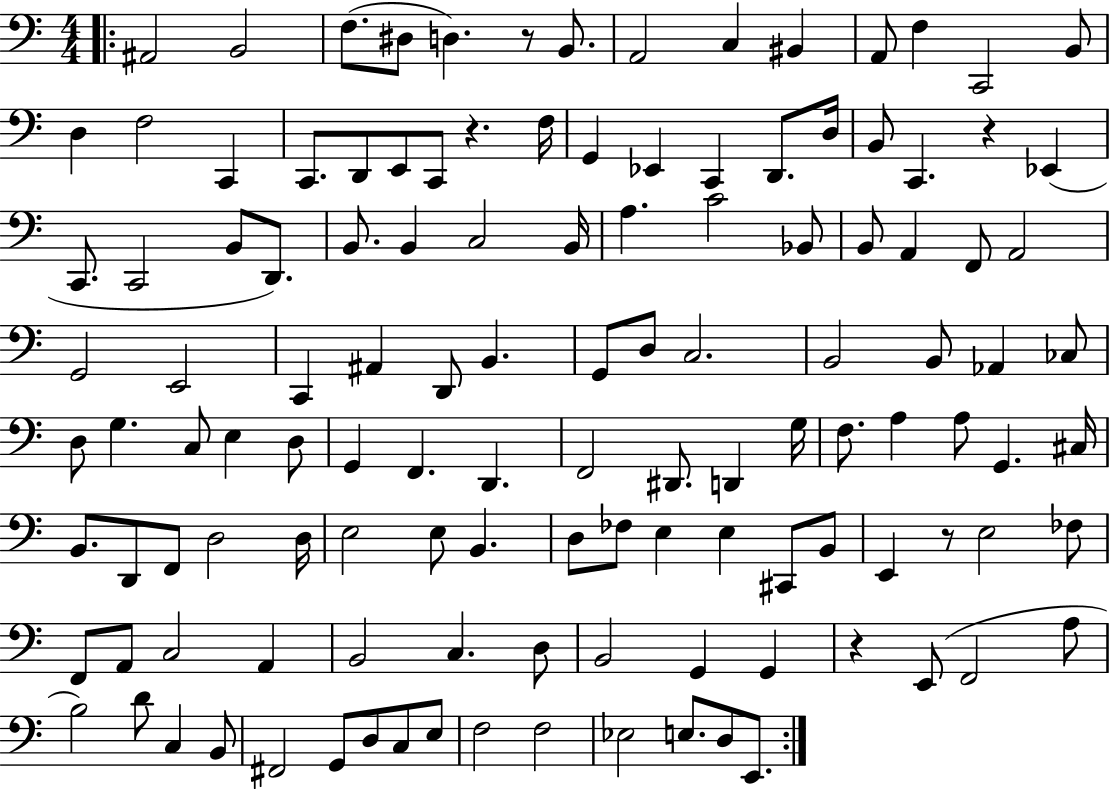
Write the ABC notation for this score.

X:1
T:
M:4/4
L:1/8
K:C clef=bass
|: ^A,,4 B,,4 | (F,3/2 ^D, =D,3) z B,,3/2 | A,,4 C,2 ^B,,2 | A,, F,2 C,,4 B,, |
D,2 F,4 C,,2 | C,,3/2 D,, E,, C,, z3 F,/2 | G,,2 _E,,2 C,,2 D,,3/2 D,/2 | B,, C,,3 z2 (_E,,2 |
C,,3/2 C,,4 B,, D,,3/2) | B,,3/2 B,,2 C,4 B,,/2 | A,3 C4 _B,, | B,, A,,2 F,, A,,4 |
G,,4 E,,4 | C,,2 ^A,,2 D,, B,,3 | G,, D, C,6 | B,,4 B,, _A,,2 _C, |
D, G,3 C, E,2 D, | G,,2 F,,3 D,,3 | F,,4 ^D,,3/2 =D,,2 G,/2 | F,3/2 A,2 A, G,,3 ^C,/2 |
B,,3/2 D,, F,, D,4 D,/2 | E,4 E, B,,3 | D, _F, E,2 E,2 ^C,, B,, | E,,2 z E,4 _F, |
F,, A,, C,4 A,,2 | B,,4 C,3 D, | B,,4 G,,2 G,,2 | z2 (E,, F,,4 A, |
B,4) D C,2 B,, | ^F,,4 G,, D, C, E, | F,4 F,4 | _E,4 =E,3/2 D, =E,,3/2 :|